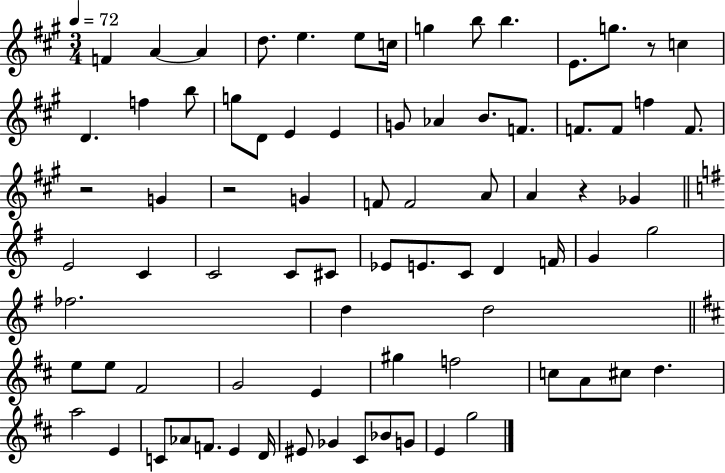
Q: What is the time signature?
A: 3/4